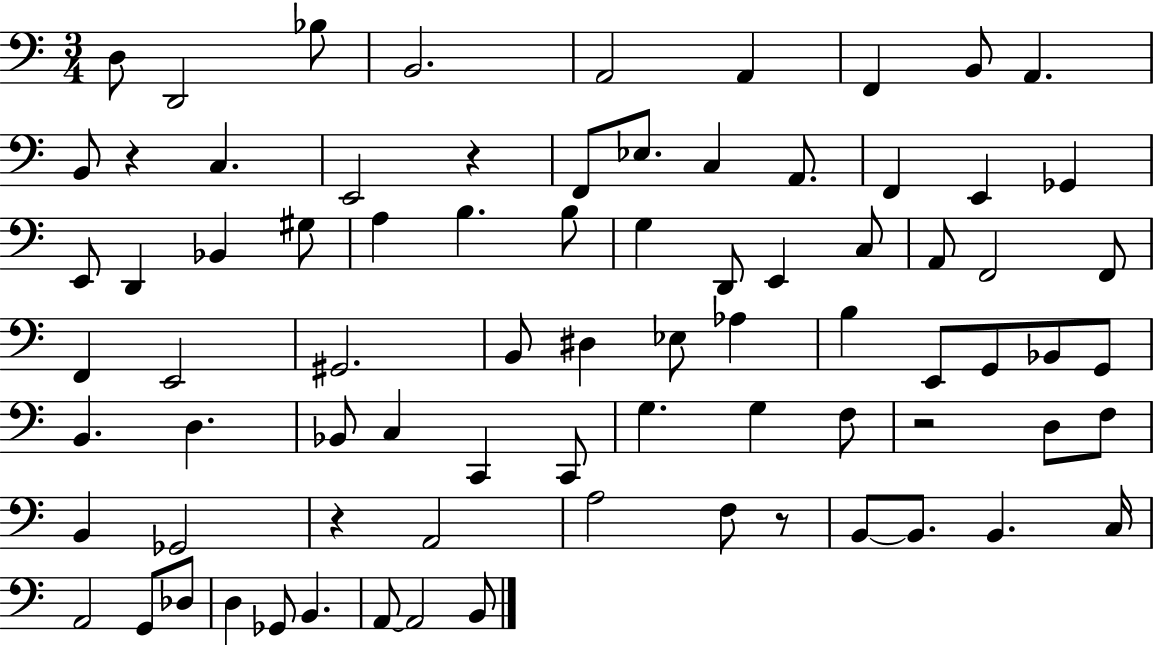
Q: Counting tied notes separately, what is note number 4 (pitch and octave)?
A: B2